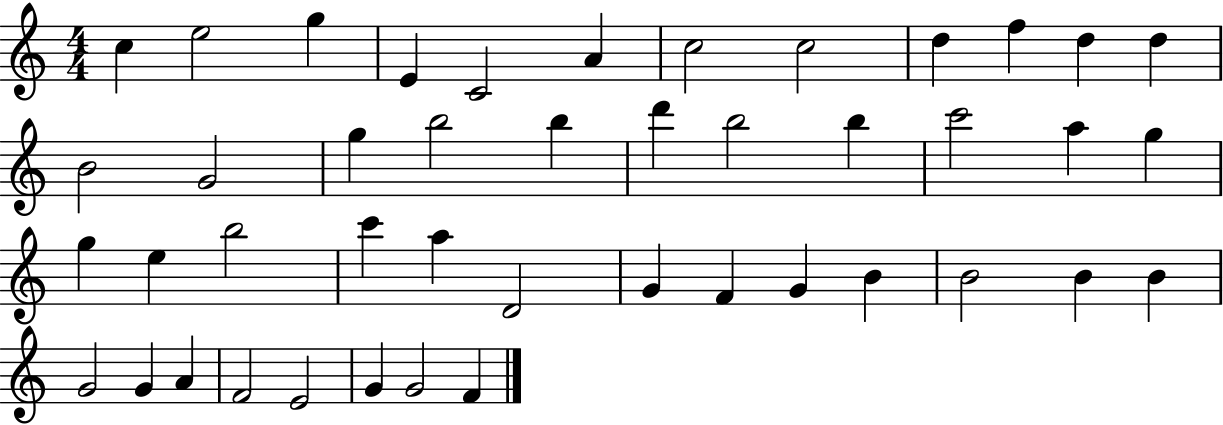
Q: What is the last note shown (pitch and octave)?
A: F4